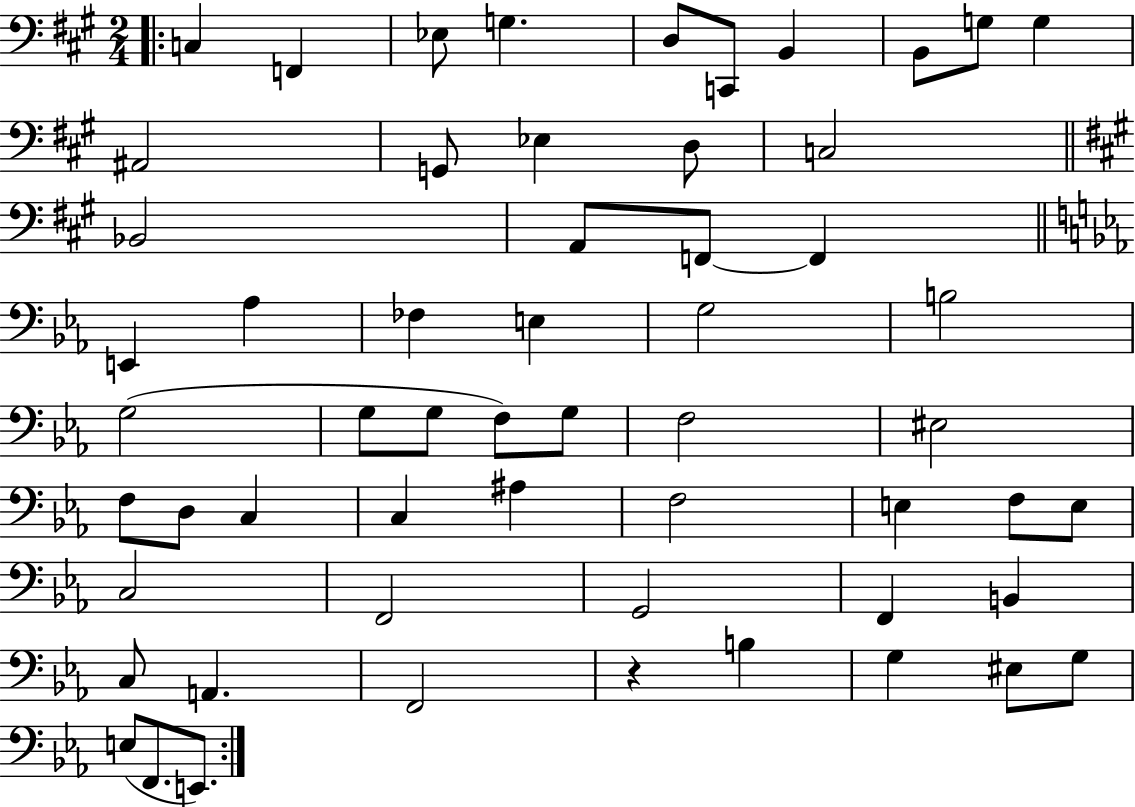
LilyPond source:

{
  \clef bass
  \numericTimeSignature
  \time 2/4
  \key a \major
  \repeat volta 2 { \bar ".|:" c4 f,4 | ees8 g4. | d8 c,8 b,4 | b,8 g8 g4 | \break ais,2 | g,8 ees4 d8 | c2 | \bar "||" \break \key a \major bes,2 | a,8 f,8~ f,4 | \bar "||" \break \key c \minor e,4 aes4 | fes4 e4 | g2 | b2 | \break g2( | g8 g8 f8) g8 | f2 | eis2 | \break f8 d8 c4 | c4 ais4 | f2 | e4 f8 e8 | \break c2 | f,2 | g,2 | f,4 b,4 | \break c8 a,4. | f,2 | r4 b4 | g4 eis8 g8 | \break e8( f,8. e,8.) | }
}